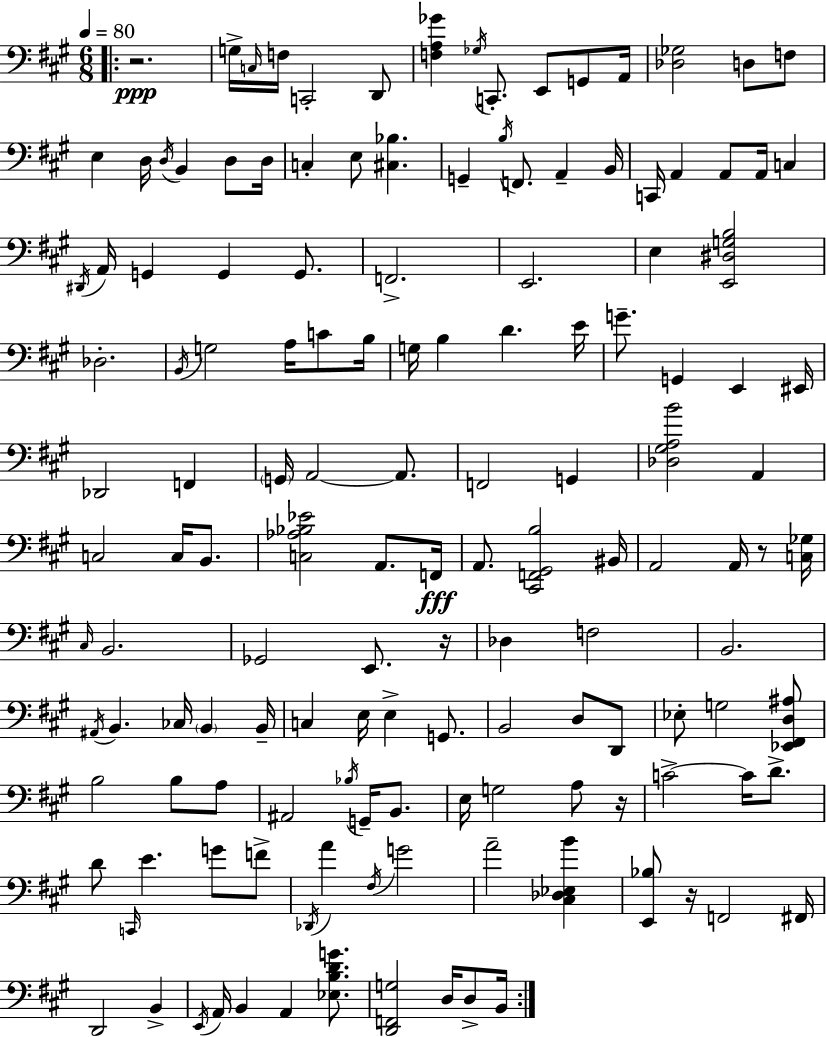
R/h. G3/s {C3/s} F3/s C2/h D2/e [F3,A3,Gb4]/q {Gb3/s} C2/e. E2/e G2/e A2/s [Db3,Gb3]/h D3/e F3/e E3/q D3/s {D3/s} B2/q D3/e D3/s C3/q E3/e [C#3,Bb3]/q. G2/q {B3/s} F2/e. A2/q B2/s C2/s A2/q A2/e A2/s C3/q {D#2/s} A2/s G2/q G2/q G2/e. F2/h. E2/h. E3/q [E2,D#3,G3,B3]/h Db3/h. {B2/s} G3/h A3/s C4/e B3/s G3/s B3/q D4/q. E4/s G4/e. G2/q E2/q E#2/s Db2/h F2/q G2/s A2/h A2/e. F2/h G2/q [Db3,G#3,A3,B4]/h A2/q C3/h C3/s B2/e. [C3,Ab3,Bb3,Eb4]/h A2/e. F2/s A2/e. [C#2,F2,G#2,B3]/h B#2/s A2/h A2/s R/e [C3,Gb3]/s {C#3/s} B2/h. Gb2/h E2/e. R/s Db3/q F3/h B2/h. {A#2/s} B2/q. Cb3/s B2/q B2/s C3/q E3/s E3/q G2/e. B2/h D3/e D2/e Eb3/e G3/h [Eb2,F#2,D3,A#3]/e B3/h B3/e A3/e A#2/h {Bb3/s} G2/s B2/e. E3/s G3/h A3/e R/s C4/h C4/s D4/e. D4/e {C2/s} E4/q. G4/e F4/e {Db2/s} A4/q {F#3/s} G4/h A4/h [C#3,Db3,Eb3,B4]/q [E2,Bb3]/e R/s F2/h F#2/s D2/h B2/q {E2/s} A2/s B2/q A2/q [Eb3,B3,D4,G4]/e. [D2,F2,G3]/h D3/s D3/e B2/s